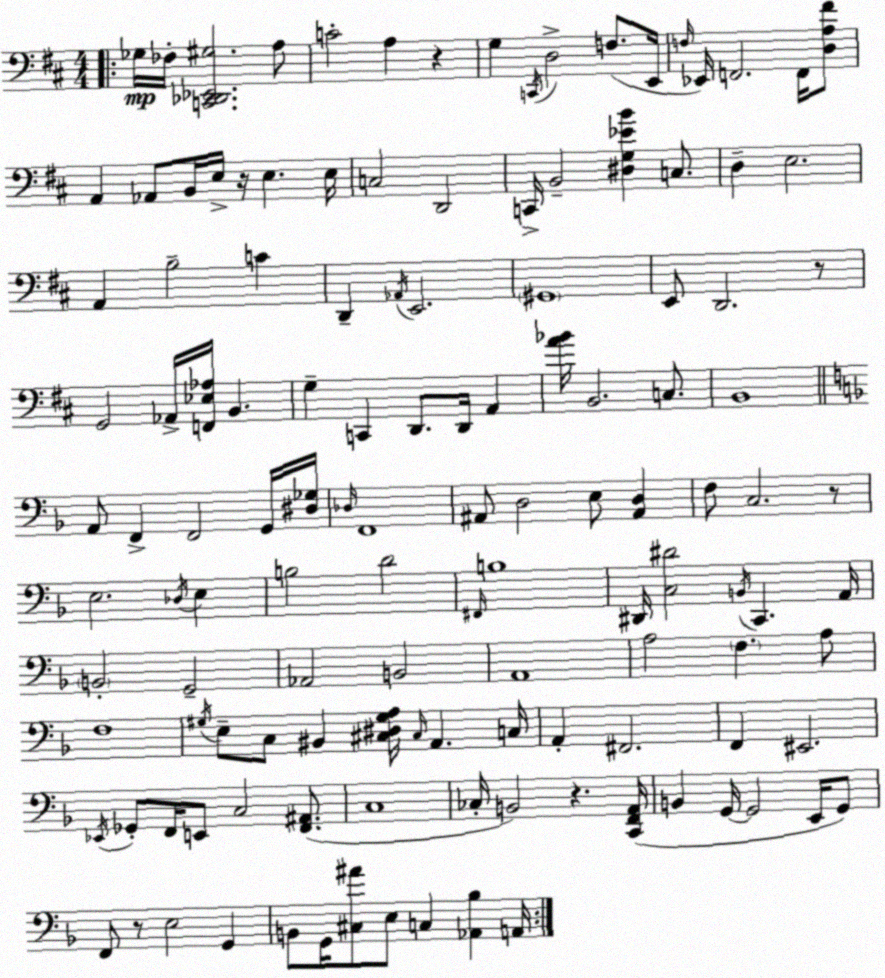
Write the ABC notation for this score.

X:1
T:
M:4/4
L:1/8
K:D clef=bass
|: !mp!_G,/2 ._F,/2 [=C,,_D,,_E,,^G,]6 A, | .=C4 A,2 z2 | G,2 {/=C,,/2} !accent!D,4 (=F,3/2 E,,/2 | {=F,/2} _E,,/2) =F,,6 =F,,/2 [D,A,^F] |
A,,2 _A,, B,,/2 !accent!E,/2 z/2 E,3 E,/2 | =C,4 D,,4 | !accent!=C,,/2 !tenuto!B,,4 [^D,G,_EB]2 =C,3/2 | !tenuto!D,2 E,6 |
A,,2 !tenuto!B,4 =C2 | !tenuto!D,,2 {/_A,,/2} E,,6 | ^G,,8 | E,, D,,6 z |
G,,4 !accent!_A,,/2 [=F,,_E,_A,]/2 B,,3 | !tenuto!G,2 =C,,2 D,,3/2 D,,/2 A,,2 | [A_B]/2 =B,,6 =C,3/2 | B,,8 ||
K:Dm clef=bass
A,, !accent!F,,2 F,,4 G,,/2 [^D,_G,]/2 | {_D,/2} F,,8 | ^A,, D,4 E, [^A,,D,]2 | F, C,6 z |
E,6 {/_D,/2} E,2 | =B,4 D4 | {^F,,/2} =B,8 | ^D,,/2 [C,^D]4 {/=B,,/2} C,,3 A,,/2 |
.=B,,4 !tenuto!G,,4 | _A,,4 =B,,4 | A,,8 | A,4 F,3 A, |
F,8 | {/^G,/2} !tenuto!E, C, ^B,,2 [^C,^D,^G,A,]/2 {^C,/2} A,,3 =C,/2 | .A,,2 ^F,,6 | F,,2 ^E,,6 |
{/_E,,/2} ._G,, F,,/2 =E,, C,4 ([F,,^A,,]3/2 | C,8 | ._C,/2 =B,,4) z3 ([=C,,F,,A,,]/2 | =B,,2 G,,/2- G,,4 E,,/2 G,,) |
F,, z E,4 G,,2 | =B,, G,,/2 [^C,^A] E, =C,2 [_A,,_B,]2 =A,,/2 :|